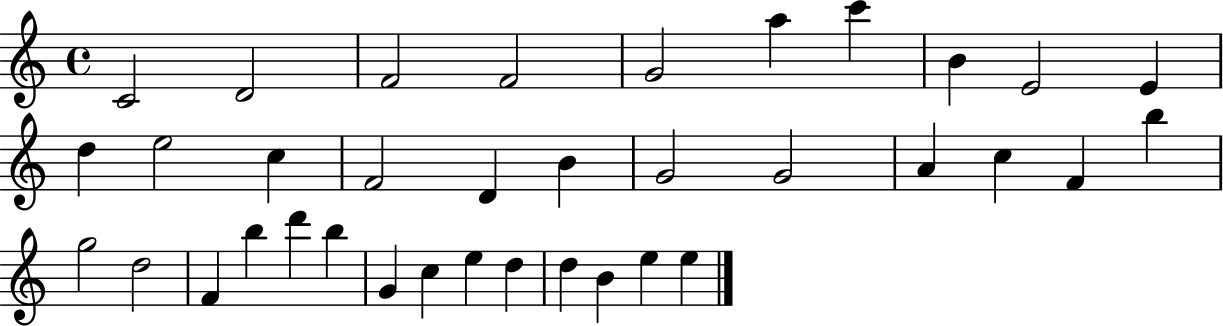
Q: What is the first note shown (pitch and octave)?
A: C4